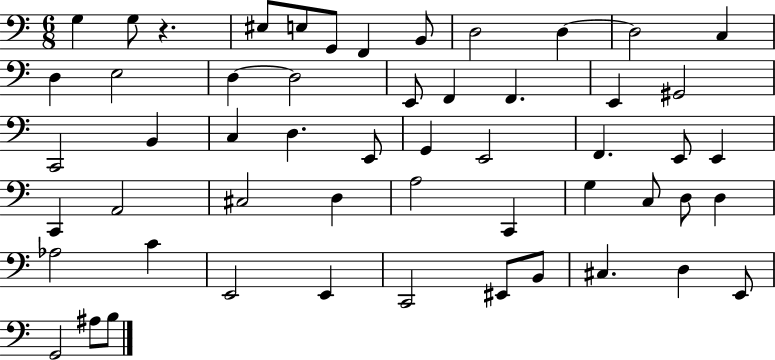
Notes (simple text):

G3/q G3/e R/q. E#3/e E3/e G2/e F2/q B2/e D3/h D3/q D3/h C3/q D3/q E3/h D3/q D3/h E2/e F2/q F2/q. E2/q G#2/h C2/h B2/q C3/q D3/q. E2/e G2/q E2/h F2/q. E2/e E2/q C2/q A2/h C#3/h D3/q A3/h C2/q G3/q C3/e D3/e D3/q Ab3/h C4/q E2/h E2/q C2/h E#2/e B2/e C#3/q. D3/q E2/e G2/h A#3/e B3/e